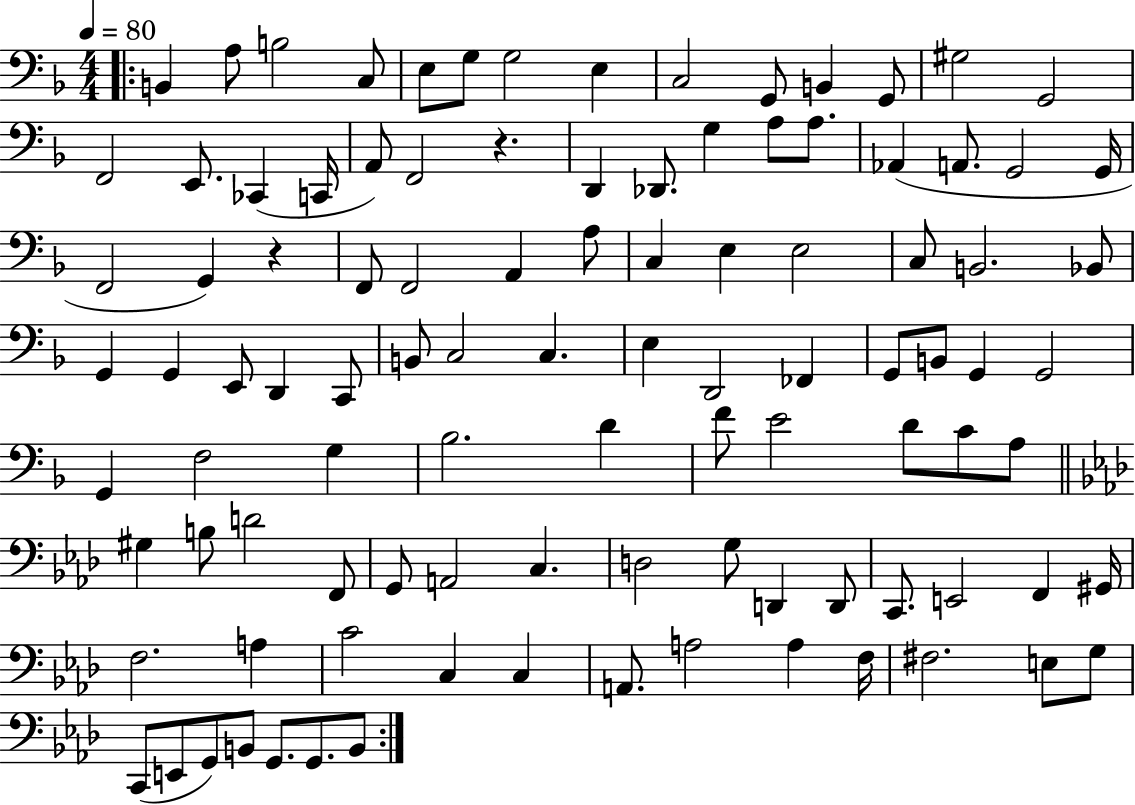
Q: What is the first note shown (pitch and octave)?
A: B2